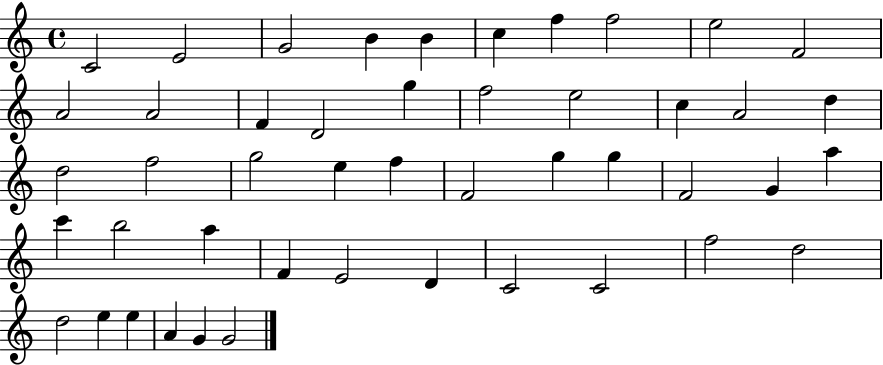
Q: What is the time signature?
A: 4/4